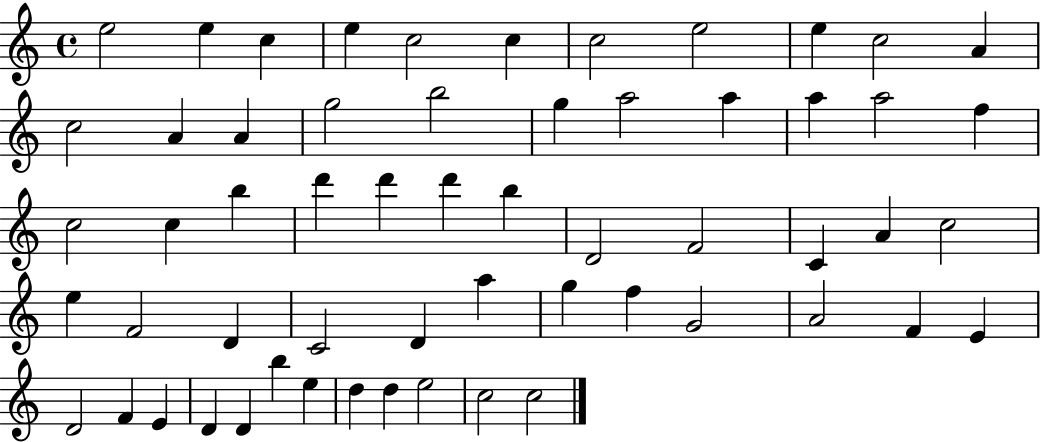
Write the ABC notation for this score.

X:1
T:
M:C
L:1/8
K:C
e4 e2 c2 | e2 c4 c2 | c4 e4 | e2 c4 A2 |
c4 A2 A2 | g4 b4 | g2 a4 a2 | a2 a4 f2 |
c4 c2 b2 | d'2 d'2 d'2 b2 | D4 F4 | C2 A2 c4 |
e2 F4 D2 | C4 D2 a2 | g2 f2 G4 | A4 F2 E2 |
D4 F2 E2 | D2 D2 b2 e2 | d2 d2 e4 | c4 c4 |]